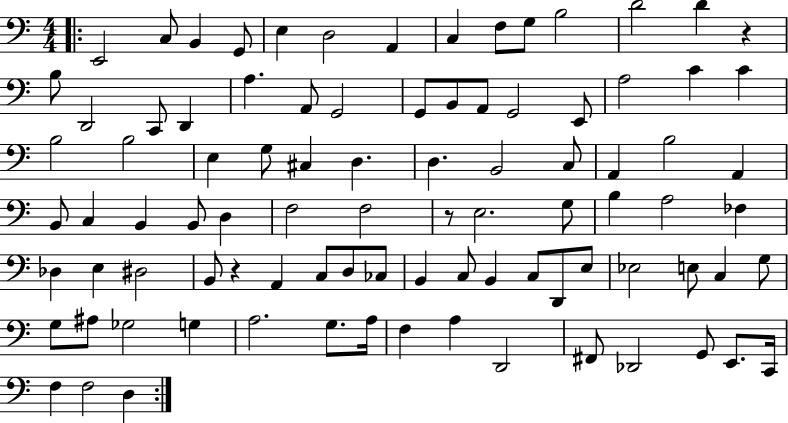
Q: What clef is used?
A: bass